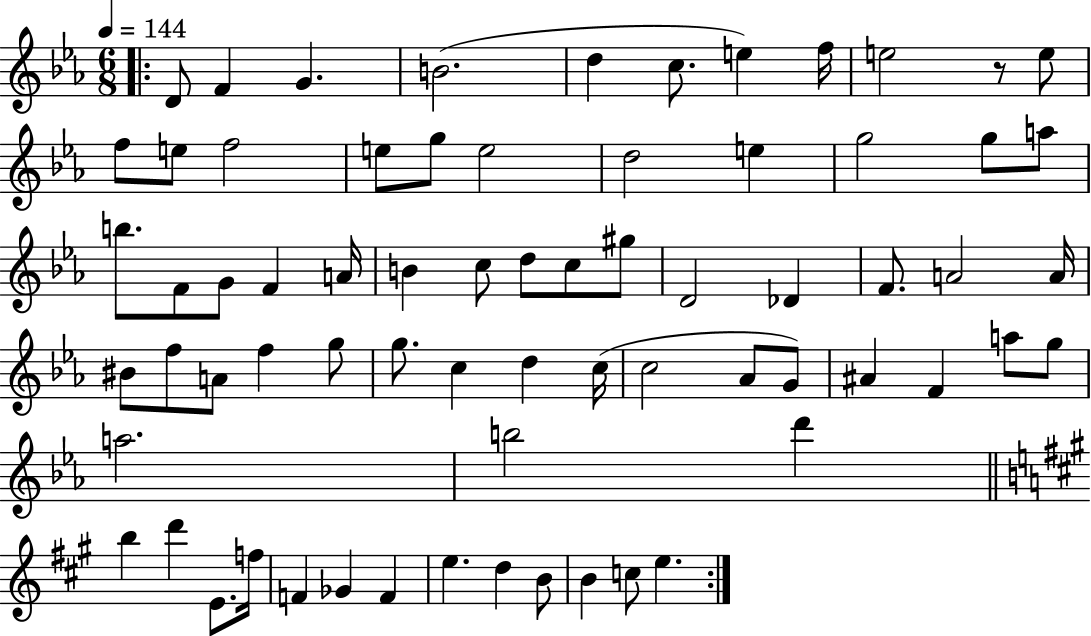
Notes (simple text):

D4/e F4/q G4/q. B4/h. D5/q C5/e. E5/q F5/s E5/h R/e E5/e F5/e E5/e F5/h E5/e G5/e E5/h D5/h E5/q G5/h G5/e A5/e B5/e. F4/e G4/e F4/q A4/s B4/q C5/e D5/e C5/e G#5/e D4/h Db4/q F4/e. A4/h A4/s B#4/e F5/e A4/e F5/q G5/e G5/e. C5/q D5/q C5/s C5/h Ab4/e G4/e A#4/q F4/q A5/e G5/e A5/h. B5/h D6/q B5/q D6/q E4/e. F5/s F4/q Gb4/q F4/q E5/q. D5/q B4/e B4/q C5/e E5/q.